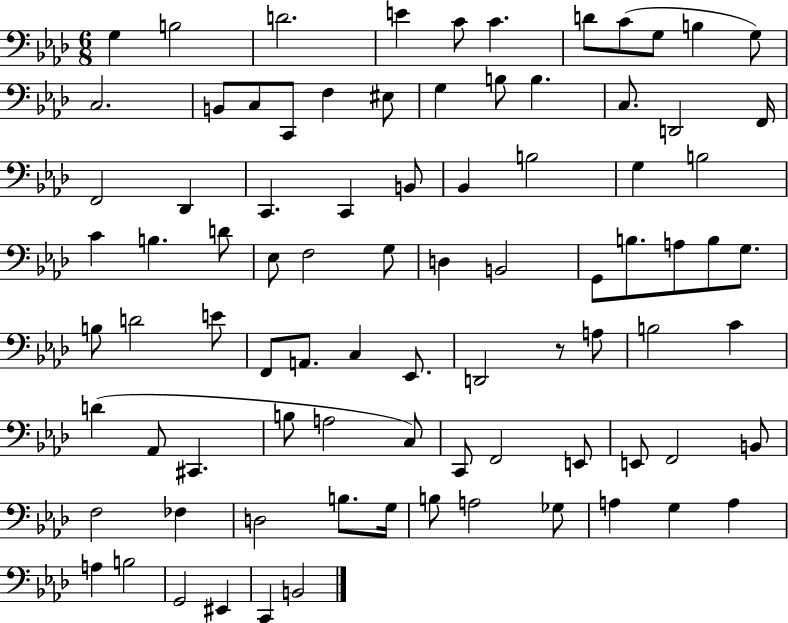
{
  \clef bass
  \numericTimeSignature
  \time 6/8
  \key aes \major
  g4 b2 | d'2. | e'4 c'8 c'4. | d'8 c'8( g8 b4 g8) | \break c2. | b,8 c8 c,8 f4 eis8 | g4 b8 b4. | c8. d,2 f,16 | \break f,2 des,4 | c,4. c,4 b,8 | bes,4 b2 | g4 b2 | \break c'4 b4. d'8 | ees8 f2 g8 | d4 b,2 | g,8 b8. a8 b8 g8. | \break b8 d'2 e'8 | f,8 a,8. c4 ees,8. | d,2 r8 a8 | b2 c'4 | \break d'4( aes,8 cis,4. | b8 a2 c8) | c,8 f,2 e,8 | e,8 f,2 b,8 | \break f2 fes4 | d2 b8. g16 | b8 a2 ges8 | a4 g4 a4 | \break a4 b2 | g,2 eis,4 | c,4 b,2 | \bar "|."
}